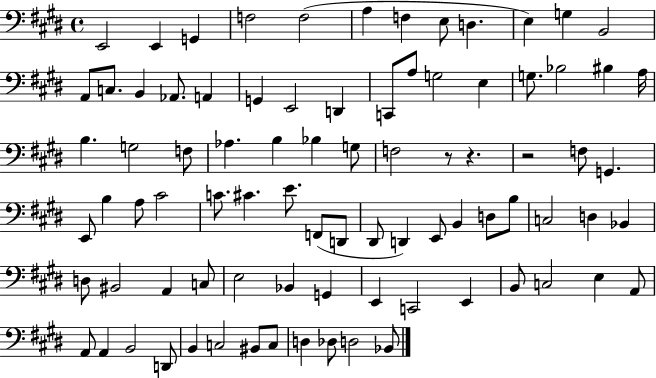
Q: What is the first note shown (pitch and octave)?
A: E2